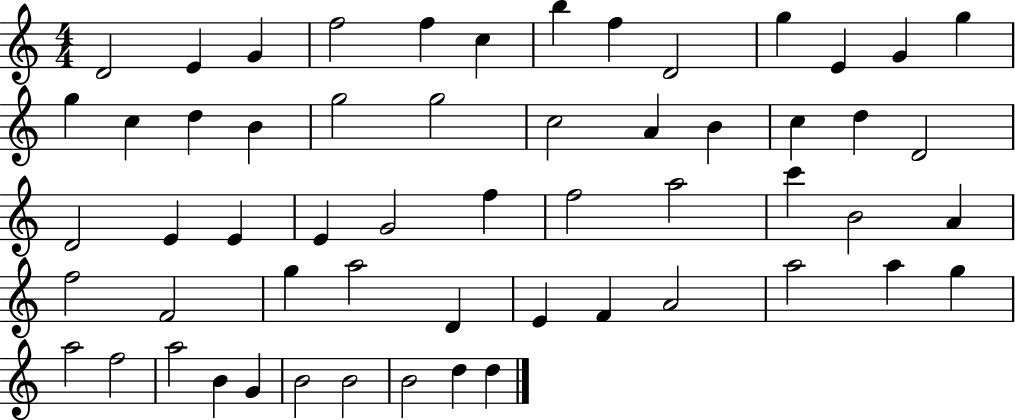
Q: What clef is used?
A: treble